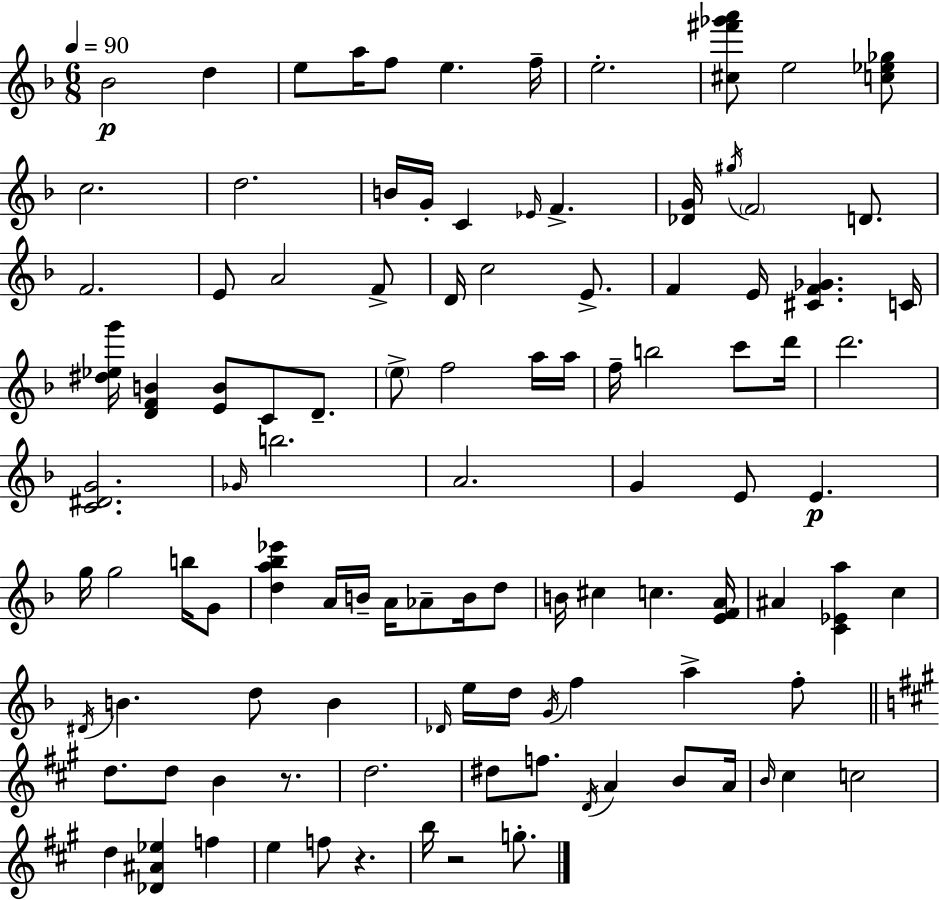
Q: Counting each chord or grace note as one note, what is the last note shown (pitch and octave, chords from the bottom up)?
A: G5